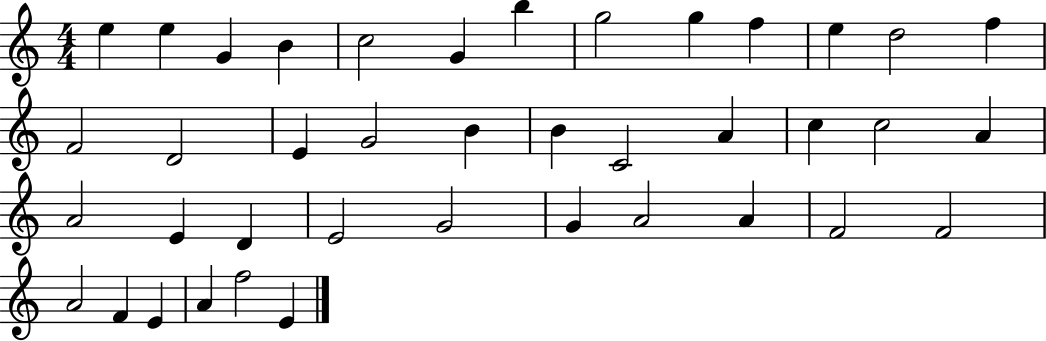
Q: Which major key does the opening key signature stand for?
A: C major